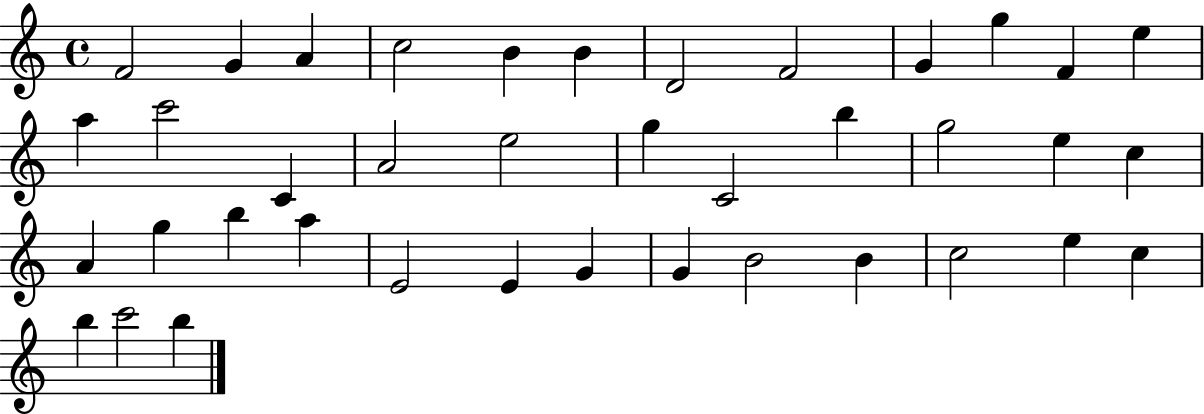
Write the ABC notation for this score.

X:1
T:
M:C
L:1/8
K:C
F4 G2 A2 | c4 B2 B2 | D4 F4 | G2 g2 F2 e2 |
a2 c'4 C2 | A4 e4 | g2 C4 b2 | g4 e2 c2 |
A2 g2 b2 a2 | E4 E2 G2 | G2 B4 B2 | c4 e2 c2 |
b2 c'4 b2 |]